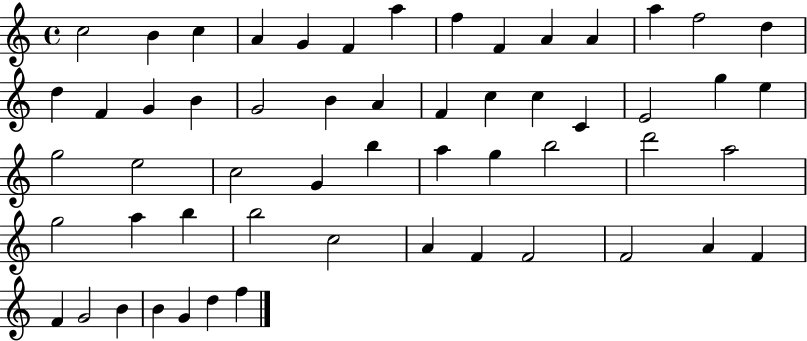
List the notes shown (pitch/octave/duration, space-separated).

C5/h B4/q C5/q A4/q G4/q F4/q A5/q F5/q F4/q A4/q A4/q A5/q F5/h D5/q D5/q F4/q G4/q B4/q G4/h B4/q A4/q F4/q C5/q C5/q C4/q E4/h G5/q E5/q G5/h E5/h C5/h G4/q B5/q A5/q G5/q B5/h D6/h A5/h G5/h A5/q B5/q B5/h C5/h A4/q F4/q F4/h F4/h A4/q F4/q F4/q G4/h B4/q B4/q G4/q D5/q F5/q